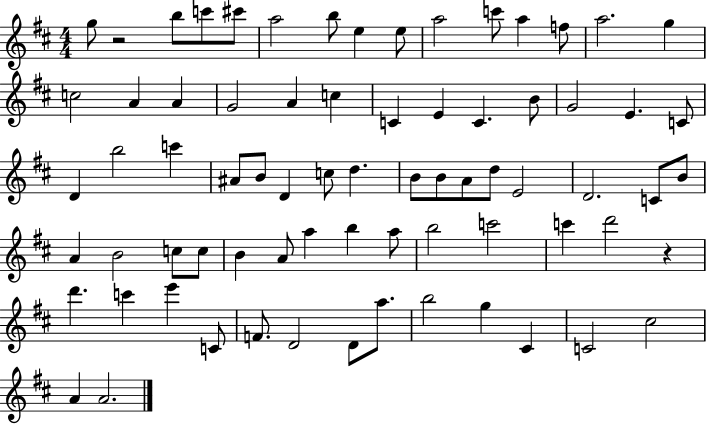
{
  \clef treble
  \numericTimeSignature
  \time 4/4
  \key d \major
  g''8 r2 b''8 c'''8 cis'''8 | a''2 b''8 e''4 e''8 | a''2 c'''8 a''4 f''8 | a''2. g''4 | \break c''2 a'4 a'4 | g'2 a'4 c''4 | c'4 e'4 c'4. b'8 | g'2 e'4. c'8 | \break d'4 b''2 c'''4 | ais'8 b'8 d'4 c''8 d''4. | b'8 b'8 a'8 d''8 e'2 | d'2. c'8 b'8 | \break a'4 b'2 c''8 c''8 | b'4 a'8 a''4 b''4 a''8 | b''2 c'''2 | c'''4 d'''2 r4 | \break d'''4. c'''4 e'''4 c'8 | f'8. d'2 d'8 a''8. | b''2 g''4 cis'4 | c'2 cis''2 | \break a'4 a'2. | \bar "|."
}